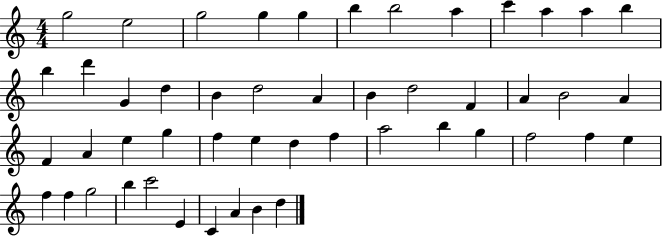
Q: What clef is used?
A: treble